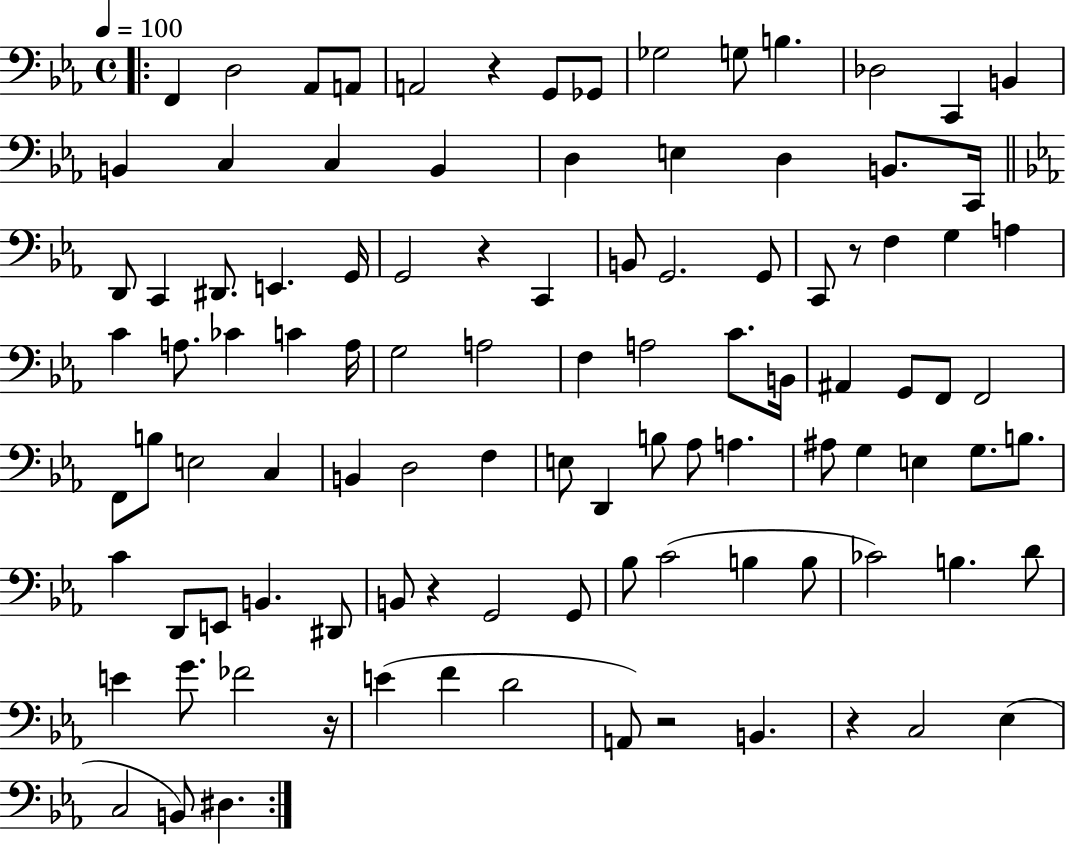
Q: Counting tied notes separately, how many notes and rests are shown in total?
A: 103